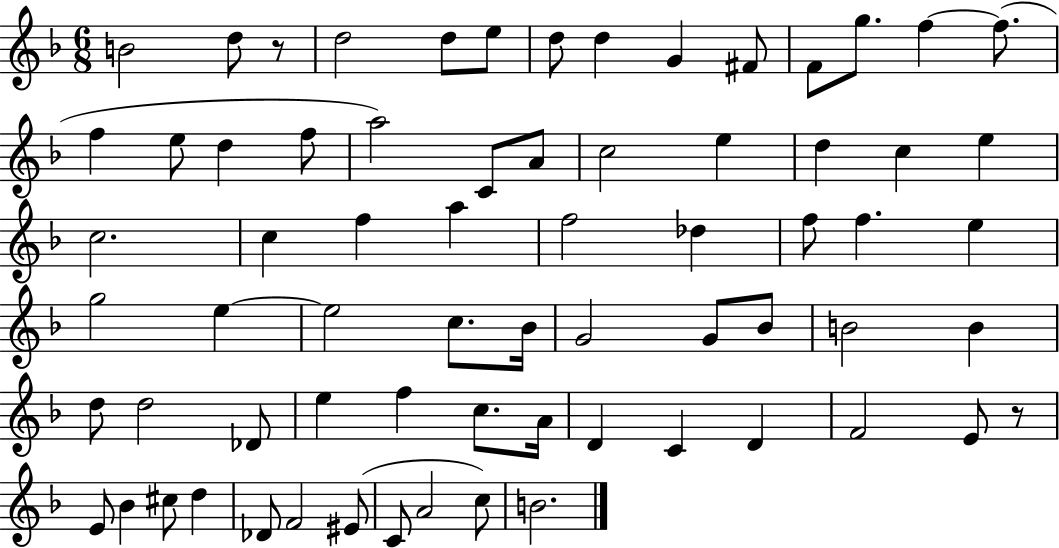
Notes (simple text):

B4/h D5/e R/e D5/h D5/e E5/e D5/e D5/q G4/q F#4/e F4/e G5/e. F5/q F5/e. F5/q E5/e D5/q F5/e A5/h C4/e A4/e C5/h E5/q D5/q C5/q E5/q C5/h. C5/q F5/q A5/q F5/h Db5/q F5/e F5/q. E5/q G5/h E5/q E5/h C5/e. Bb4/s G4/h G4/e Bb4/e B4/h B4/q D5/e D5/h Db4/e E5/q F5/q C5/e. A4/s D4/q C4/q D4/q F4/h E4/e R/e E4/e Bb4/q C#5/e D5/q Db4/e F4/h E#4/e C4/e A4/h C5/e B4/h.